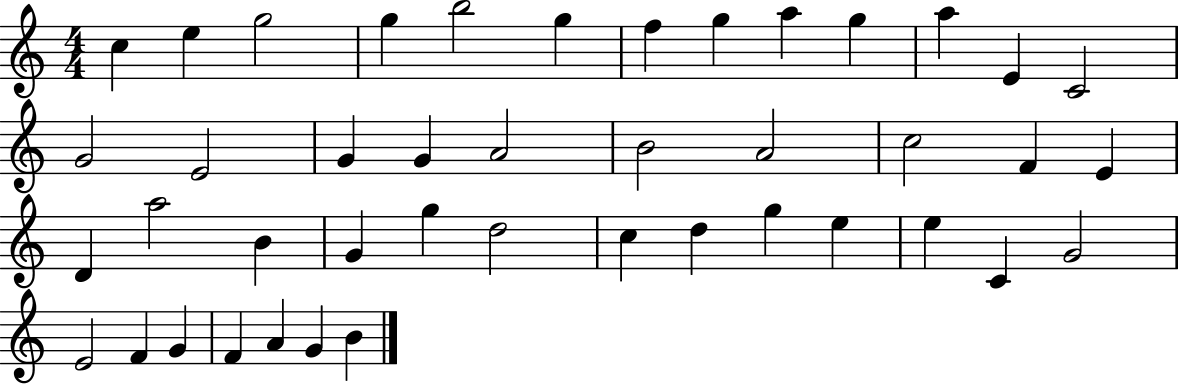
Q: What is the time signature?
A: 4/4